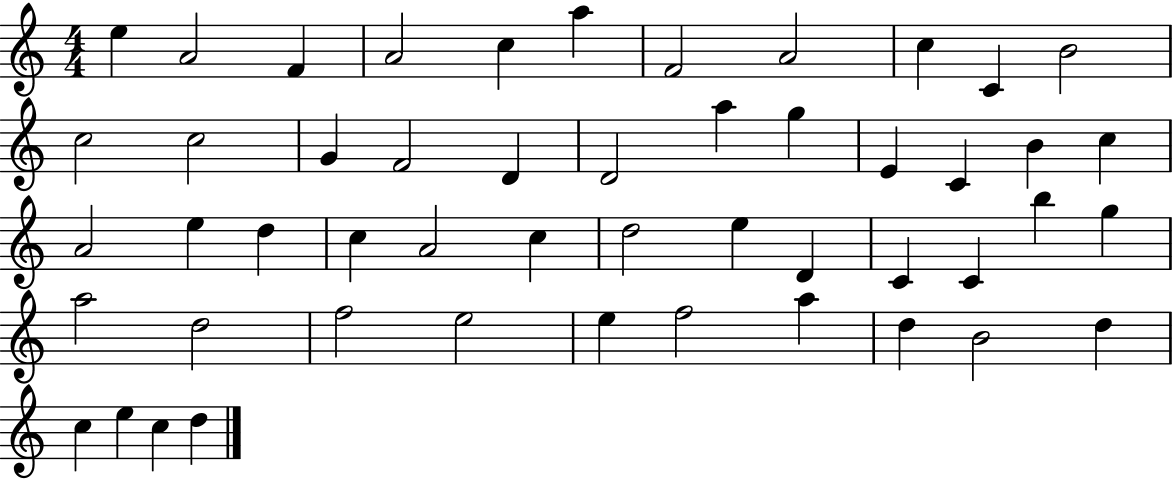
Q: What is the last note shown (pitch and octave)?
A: D5